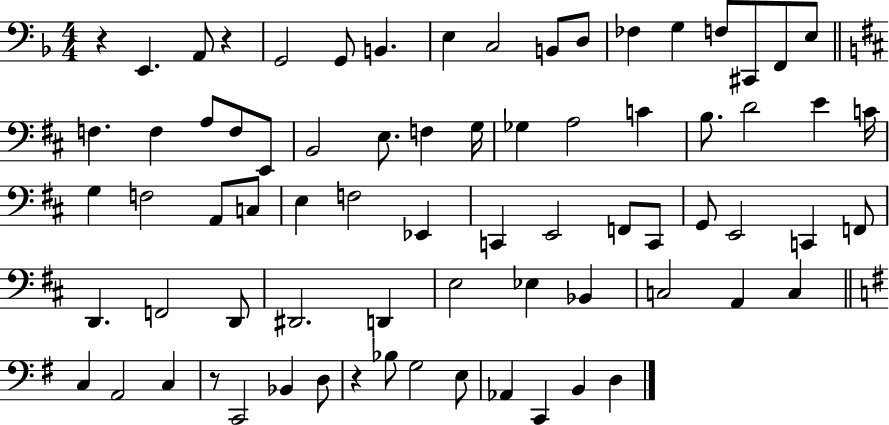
{
  \clef bass
  \numericTimeSignature
  \time 4/4
  \key f \major
  r4 e,4. a,8 r4 | g,2 g,8 b,4. | e4 c2 b,8 d8 | fes4 g4 f8 cis,8 f,8 e8 | \break \bar "||" \break \key d \major f4. f4 a8 f8 e,8 | b,2 e8. f4 g16 | ges4 a2 c'4 | b8. d'2 e'4 c'16 | \break g4 f2 a,8 c8 | e4 f2 ees,4 | c,4 e,2 f,8 c,8 | g,8 e,2 c,4 f,8 | \break d,4. f,2 d,8 | dis,2. d,4 | e2 ees4 bes,4 | c2 a,4 c4 | \break \bar "||" \break \key g \major c4 a,2 c4 | r8 c,2 bes,4 d8 | r4 bes8 g2 e8 | aes,4 c,4 b,4 d4 | \break \bar "|."
}